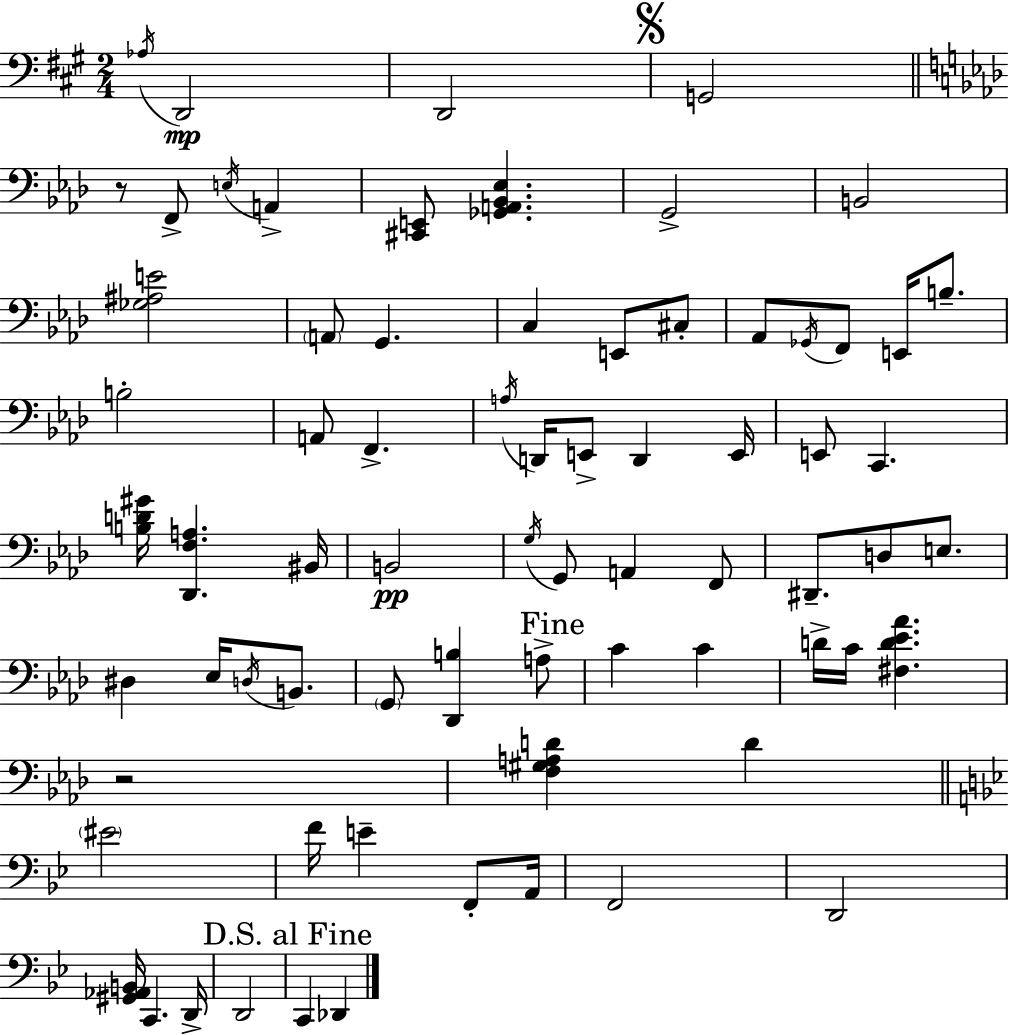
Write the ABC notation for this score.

X:1
T:
M:2/4
L:1/8
K:A clef=bass
{/_A,/2} !mp!D,,4 | D,,4 !segno!| =G,,4 ||
K:Fm clef=bass
z !accent!F,, {/=E,/2} !accent!=A,,2 | [^C,,=E,,] [_G,,=A,,B,,_E,]3 | !accent!G,,4 | =B,,4 |
[_G,^A,=E]4 | =A,, G,,3 | C,2 =E,, .^C, | A,, {/_G,,/2} F,, =E,,/2 !tenuto!=B,3/2 |
.=B,4 | =A,, !accent!F,,3 | {/=A,/2} =D,,/2 !accent!=E,, =D,,2 =E,,/2 | =E,, C,,3 |
[=B,=D^G]/2 [_D,,F,=A,]3 ^B,,/2 | !pp!=B,,4 | {/G,/2} G,, =A,,2 F,, | !tenuto!^D,,3/2 =D, =E,3/2 |
^D,2 E,/2 {/=D,/2} =B,,3/2 | G,, [D,,=B,]2 !accent!=A, "^Fine"| C2 C2 | !accent!=D/2 C/2 [^F,=DEA]3 |
z4 | [F,^G,=A,=D]2 =D2 ||
K:Bb clef=bass
^E4 | F/2 !tenuto!=E2 .F,, A,,/2 | F,,4 | D,,4 |
[^G,,_A,,=B,,]/2 C,,3 !accent!D,,/2 | D,,4 | C,,2 _D,,2 "^D.S. al Fine"|]